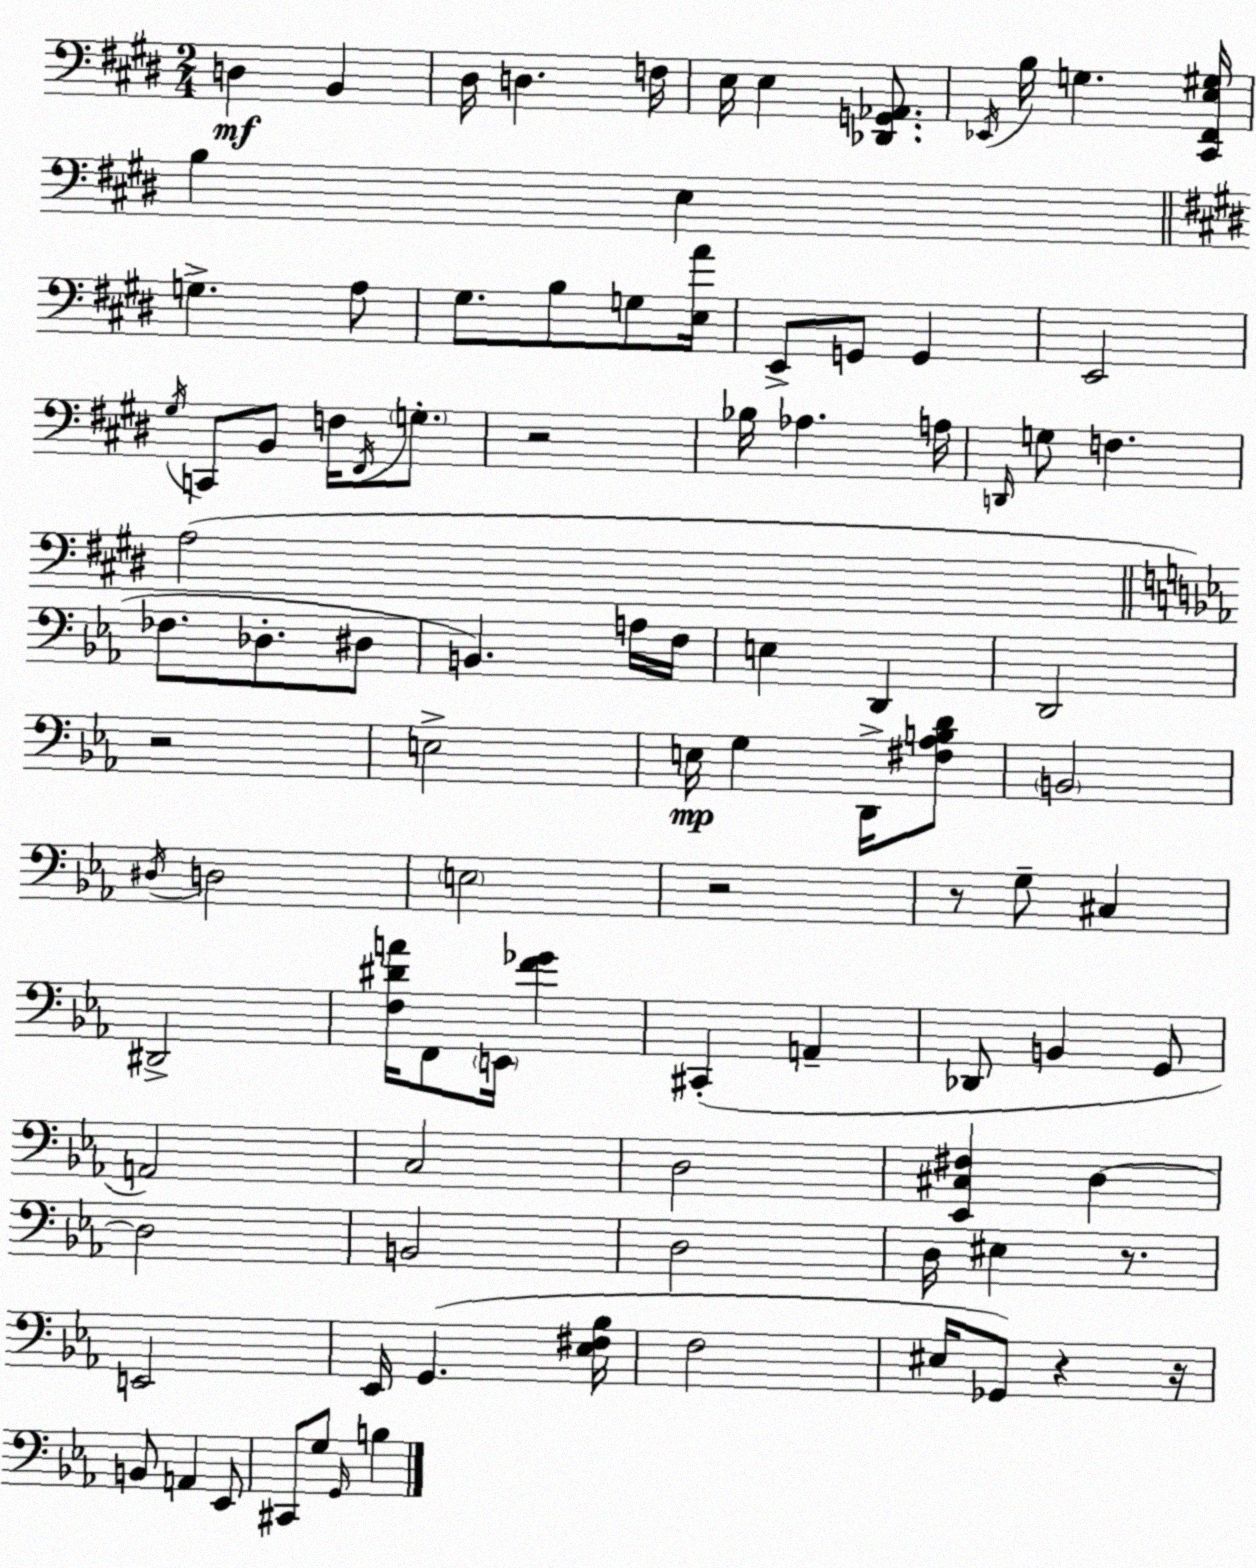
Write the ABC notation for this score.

X:1
T:
M:2/4
L:1/8
K:E clef=bass
!mf!=D,2 B,,2 | D,/2 =D,3 =F,/2 | E,/2 E,2 [_D,,=G,,_A,,]3/2 | {/_E,,/2} B,/2 =G,3 [C,,F,,=E,^G,]/2 |
B,2 E,2 ||
K:E clef=bass
!accent!=G,3 A, | G,3/2 B, =G, [E,A]/2 | !accent!E,, =G,, =G,,2 | E,,4 |
{/G,/2} =C,, B,, =F,/2 {/^F,,/2} .=G,3/2 | z4 | _B,/2 _A,3 =A,/2 | {=D,,/2} =G, =F,3 |
(A,4 ||
K:Eb clef=bass
_F,3/2 ._D,3/2 ^D, | =B,,3) =A,/2 F,/2 | =E,2 D,,2 | D,,4 |
z4 | !accent!=E,4 | !mp!=E,/2 G,2 !accent!D,,/2 [^F,A,=B,D] | =B,,4 |
{/^D,/2} =D,4 | =E,4 | z4 | z !tenuto!G, ^C,2 |
!accent!^D,,4 | [F,^D=A]/2 F,, =E,,/2 [F_G]2 | (.^C,,2 !tenuto!=A,,2 | _D,, =B,,2 G,, |
=A,,4) | C,4 | D,4 | [E,,^C,^F,]2 D,2- |
D,4 | =B,,4 | D,4 | D,/2 ^E,2 z3/2 |
=E,,4 | E,,/2 (G,,3 [E,^F,B,]/2 | F,4 | ^E,/2 _G,,) z2 z/2 |
=B,, =A,,2 E,, | ^C,, G, {G,,/2} =B,2 |]